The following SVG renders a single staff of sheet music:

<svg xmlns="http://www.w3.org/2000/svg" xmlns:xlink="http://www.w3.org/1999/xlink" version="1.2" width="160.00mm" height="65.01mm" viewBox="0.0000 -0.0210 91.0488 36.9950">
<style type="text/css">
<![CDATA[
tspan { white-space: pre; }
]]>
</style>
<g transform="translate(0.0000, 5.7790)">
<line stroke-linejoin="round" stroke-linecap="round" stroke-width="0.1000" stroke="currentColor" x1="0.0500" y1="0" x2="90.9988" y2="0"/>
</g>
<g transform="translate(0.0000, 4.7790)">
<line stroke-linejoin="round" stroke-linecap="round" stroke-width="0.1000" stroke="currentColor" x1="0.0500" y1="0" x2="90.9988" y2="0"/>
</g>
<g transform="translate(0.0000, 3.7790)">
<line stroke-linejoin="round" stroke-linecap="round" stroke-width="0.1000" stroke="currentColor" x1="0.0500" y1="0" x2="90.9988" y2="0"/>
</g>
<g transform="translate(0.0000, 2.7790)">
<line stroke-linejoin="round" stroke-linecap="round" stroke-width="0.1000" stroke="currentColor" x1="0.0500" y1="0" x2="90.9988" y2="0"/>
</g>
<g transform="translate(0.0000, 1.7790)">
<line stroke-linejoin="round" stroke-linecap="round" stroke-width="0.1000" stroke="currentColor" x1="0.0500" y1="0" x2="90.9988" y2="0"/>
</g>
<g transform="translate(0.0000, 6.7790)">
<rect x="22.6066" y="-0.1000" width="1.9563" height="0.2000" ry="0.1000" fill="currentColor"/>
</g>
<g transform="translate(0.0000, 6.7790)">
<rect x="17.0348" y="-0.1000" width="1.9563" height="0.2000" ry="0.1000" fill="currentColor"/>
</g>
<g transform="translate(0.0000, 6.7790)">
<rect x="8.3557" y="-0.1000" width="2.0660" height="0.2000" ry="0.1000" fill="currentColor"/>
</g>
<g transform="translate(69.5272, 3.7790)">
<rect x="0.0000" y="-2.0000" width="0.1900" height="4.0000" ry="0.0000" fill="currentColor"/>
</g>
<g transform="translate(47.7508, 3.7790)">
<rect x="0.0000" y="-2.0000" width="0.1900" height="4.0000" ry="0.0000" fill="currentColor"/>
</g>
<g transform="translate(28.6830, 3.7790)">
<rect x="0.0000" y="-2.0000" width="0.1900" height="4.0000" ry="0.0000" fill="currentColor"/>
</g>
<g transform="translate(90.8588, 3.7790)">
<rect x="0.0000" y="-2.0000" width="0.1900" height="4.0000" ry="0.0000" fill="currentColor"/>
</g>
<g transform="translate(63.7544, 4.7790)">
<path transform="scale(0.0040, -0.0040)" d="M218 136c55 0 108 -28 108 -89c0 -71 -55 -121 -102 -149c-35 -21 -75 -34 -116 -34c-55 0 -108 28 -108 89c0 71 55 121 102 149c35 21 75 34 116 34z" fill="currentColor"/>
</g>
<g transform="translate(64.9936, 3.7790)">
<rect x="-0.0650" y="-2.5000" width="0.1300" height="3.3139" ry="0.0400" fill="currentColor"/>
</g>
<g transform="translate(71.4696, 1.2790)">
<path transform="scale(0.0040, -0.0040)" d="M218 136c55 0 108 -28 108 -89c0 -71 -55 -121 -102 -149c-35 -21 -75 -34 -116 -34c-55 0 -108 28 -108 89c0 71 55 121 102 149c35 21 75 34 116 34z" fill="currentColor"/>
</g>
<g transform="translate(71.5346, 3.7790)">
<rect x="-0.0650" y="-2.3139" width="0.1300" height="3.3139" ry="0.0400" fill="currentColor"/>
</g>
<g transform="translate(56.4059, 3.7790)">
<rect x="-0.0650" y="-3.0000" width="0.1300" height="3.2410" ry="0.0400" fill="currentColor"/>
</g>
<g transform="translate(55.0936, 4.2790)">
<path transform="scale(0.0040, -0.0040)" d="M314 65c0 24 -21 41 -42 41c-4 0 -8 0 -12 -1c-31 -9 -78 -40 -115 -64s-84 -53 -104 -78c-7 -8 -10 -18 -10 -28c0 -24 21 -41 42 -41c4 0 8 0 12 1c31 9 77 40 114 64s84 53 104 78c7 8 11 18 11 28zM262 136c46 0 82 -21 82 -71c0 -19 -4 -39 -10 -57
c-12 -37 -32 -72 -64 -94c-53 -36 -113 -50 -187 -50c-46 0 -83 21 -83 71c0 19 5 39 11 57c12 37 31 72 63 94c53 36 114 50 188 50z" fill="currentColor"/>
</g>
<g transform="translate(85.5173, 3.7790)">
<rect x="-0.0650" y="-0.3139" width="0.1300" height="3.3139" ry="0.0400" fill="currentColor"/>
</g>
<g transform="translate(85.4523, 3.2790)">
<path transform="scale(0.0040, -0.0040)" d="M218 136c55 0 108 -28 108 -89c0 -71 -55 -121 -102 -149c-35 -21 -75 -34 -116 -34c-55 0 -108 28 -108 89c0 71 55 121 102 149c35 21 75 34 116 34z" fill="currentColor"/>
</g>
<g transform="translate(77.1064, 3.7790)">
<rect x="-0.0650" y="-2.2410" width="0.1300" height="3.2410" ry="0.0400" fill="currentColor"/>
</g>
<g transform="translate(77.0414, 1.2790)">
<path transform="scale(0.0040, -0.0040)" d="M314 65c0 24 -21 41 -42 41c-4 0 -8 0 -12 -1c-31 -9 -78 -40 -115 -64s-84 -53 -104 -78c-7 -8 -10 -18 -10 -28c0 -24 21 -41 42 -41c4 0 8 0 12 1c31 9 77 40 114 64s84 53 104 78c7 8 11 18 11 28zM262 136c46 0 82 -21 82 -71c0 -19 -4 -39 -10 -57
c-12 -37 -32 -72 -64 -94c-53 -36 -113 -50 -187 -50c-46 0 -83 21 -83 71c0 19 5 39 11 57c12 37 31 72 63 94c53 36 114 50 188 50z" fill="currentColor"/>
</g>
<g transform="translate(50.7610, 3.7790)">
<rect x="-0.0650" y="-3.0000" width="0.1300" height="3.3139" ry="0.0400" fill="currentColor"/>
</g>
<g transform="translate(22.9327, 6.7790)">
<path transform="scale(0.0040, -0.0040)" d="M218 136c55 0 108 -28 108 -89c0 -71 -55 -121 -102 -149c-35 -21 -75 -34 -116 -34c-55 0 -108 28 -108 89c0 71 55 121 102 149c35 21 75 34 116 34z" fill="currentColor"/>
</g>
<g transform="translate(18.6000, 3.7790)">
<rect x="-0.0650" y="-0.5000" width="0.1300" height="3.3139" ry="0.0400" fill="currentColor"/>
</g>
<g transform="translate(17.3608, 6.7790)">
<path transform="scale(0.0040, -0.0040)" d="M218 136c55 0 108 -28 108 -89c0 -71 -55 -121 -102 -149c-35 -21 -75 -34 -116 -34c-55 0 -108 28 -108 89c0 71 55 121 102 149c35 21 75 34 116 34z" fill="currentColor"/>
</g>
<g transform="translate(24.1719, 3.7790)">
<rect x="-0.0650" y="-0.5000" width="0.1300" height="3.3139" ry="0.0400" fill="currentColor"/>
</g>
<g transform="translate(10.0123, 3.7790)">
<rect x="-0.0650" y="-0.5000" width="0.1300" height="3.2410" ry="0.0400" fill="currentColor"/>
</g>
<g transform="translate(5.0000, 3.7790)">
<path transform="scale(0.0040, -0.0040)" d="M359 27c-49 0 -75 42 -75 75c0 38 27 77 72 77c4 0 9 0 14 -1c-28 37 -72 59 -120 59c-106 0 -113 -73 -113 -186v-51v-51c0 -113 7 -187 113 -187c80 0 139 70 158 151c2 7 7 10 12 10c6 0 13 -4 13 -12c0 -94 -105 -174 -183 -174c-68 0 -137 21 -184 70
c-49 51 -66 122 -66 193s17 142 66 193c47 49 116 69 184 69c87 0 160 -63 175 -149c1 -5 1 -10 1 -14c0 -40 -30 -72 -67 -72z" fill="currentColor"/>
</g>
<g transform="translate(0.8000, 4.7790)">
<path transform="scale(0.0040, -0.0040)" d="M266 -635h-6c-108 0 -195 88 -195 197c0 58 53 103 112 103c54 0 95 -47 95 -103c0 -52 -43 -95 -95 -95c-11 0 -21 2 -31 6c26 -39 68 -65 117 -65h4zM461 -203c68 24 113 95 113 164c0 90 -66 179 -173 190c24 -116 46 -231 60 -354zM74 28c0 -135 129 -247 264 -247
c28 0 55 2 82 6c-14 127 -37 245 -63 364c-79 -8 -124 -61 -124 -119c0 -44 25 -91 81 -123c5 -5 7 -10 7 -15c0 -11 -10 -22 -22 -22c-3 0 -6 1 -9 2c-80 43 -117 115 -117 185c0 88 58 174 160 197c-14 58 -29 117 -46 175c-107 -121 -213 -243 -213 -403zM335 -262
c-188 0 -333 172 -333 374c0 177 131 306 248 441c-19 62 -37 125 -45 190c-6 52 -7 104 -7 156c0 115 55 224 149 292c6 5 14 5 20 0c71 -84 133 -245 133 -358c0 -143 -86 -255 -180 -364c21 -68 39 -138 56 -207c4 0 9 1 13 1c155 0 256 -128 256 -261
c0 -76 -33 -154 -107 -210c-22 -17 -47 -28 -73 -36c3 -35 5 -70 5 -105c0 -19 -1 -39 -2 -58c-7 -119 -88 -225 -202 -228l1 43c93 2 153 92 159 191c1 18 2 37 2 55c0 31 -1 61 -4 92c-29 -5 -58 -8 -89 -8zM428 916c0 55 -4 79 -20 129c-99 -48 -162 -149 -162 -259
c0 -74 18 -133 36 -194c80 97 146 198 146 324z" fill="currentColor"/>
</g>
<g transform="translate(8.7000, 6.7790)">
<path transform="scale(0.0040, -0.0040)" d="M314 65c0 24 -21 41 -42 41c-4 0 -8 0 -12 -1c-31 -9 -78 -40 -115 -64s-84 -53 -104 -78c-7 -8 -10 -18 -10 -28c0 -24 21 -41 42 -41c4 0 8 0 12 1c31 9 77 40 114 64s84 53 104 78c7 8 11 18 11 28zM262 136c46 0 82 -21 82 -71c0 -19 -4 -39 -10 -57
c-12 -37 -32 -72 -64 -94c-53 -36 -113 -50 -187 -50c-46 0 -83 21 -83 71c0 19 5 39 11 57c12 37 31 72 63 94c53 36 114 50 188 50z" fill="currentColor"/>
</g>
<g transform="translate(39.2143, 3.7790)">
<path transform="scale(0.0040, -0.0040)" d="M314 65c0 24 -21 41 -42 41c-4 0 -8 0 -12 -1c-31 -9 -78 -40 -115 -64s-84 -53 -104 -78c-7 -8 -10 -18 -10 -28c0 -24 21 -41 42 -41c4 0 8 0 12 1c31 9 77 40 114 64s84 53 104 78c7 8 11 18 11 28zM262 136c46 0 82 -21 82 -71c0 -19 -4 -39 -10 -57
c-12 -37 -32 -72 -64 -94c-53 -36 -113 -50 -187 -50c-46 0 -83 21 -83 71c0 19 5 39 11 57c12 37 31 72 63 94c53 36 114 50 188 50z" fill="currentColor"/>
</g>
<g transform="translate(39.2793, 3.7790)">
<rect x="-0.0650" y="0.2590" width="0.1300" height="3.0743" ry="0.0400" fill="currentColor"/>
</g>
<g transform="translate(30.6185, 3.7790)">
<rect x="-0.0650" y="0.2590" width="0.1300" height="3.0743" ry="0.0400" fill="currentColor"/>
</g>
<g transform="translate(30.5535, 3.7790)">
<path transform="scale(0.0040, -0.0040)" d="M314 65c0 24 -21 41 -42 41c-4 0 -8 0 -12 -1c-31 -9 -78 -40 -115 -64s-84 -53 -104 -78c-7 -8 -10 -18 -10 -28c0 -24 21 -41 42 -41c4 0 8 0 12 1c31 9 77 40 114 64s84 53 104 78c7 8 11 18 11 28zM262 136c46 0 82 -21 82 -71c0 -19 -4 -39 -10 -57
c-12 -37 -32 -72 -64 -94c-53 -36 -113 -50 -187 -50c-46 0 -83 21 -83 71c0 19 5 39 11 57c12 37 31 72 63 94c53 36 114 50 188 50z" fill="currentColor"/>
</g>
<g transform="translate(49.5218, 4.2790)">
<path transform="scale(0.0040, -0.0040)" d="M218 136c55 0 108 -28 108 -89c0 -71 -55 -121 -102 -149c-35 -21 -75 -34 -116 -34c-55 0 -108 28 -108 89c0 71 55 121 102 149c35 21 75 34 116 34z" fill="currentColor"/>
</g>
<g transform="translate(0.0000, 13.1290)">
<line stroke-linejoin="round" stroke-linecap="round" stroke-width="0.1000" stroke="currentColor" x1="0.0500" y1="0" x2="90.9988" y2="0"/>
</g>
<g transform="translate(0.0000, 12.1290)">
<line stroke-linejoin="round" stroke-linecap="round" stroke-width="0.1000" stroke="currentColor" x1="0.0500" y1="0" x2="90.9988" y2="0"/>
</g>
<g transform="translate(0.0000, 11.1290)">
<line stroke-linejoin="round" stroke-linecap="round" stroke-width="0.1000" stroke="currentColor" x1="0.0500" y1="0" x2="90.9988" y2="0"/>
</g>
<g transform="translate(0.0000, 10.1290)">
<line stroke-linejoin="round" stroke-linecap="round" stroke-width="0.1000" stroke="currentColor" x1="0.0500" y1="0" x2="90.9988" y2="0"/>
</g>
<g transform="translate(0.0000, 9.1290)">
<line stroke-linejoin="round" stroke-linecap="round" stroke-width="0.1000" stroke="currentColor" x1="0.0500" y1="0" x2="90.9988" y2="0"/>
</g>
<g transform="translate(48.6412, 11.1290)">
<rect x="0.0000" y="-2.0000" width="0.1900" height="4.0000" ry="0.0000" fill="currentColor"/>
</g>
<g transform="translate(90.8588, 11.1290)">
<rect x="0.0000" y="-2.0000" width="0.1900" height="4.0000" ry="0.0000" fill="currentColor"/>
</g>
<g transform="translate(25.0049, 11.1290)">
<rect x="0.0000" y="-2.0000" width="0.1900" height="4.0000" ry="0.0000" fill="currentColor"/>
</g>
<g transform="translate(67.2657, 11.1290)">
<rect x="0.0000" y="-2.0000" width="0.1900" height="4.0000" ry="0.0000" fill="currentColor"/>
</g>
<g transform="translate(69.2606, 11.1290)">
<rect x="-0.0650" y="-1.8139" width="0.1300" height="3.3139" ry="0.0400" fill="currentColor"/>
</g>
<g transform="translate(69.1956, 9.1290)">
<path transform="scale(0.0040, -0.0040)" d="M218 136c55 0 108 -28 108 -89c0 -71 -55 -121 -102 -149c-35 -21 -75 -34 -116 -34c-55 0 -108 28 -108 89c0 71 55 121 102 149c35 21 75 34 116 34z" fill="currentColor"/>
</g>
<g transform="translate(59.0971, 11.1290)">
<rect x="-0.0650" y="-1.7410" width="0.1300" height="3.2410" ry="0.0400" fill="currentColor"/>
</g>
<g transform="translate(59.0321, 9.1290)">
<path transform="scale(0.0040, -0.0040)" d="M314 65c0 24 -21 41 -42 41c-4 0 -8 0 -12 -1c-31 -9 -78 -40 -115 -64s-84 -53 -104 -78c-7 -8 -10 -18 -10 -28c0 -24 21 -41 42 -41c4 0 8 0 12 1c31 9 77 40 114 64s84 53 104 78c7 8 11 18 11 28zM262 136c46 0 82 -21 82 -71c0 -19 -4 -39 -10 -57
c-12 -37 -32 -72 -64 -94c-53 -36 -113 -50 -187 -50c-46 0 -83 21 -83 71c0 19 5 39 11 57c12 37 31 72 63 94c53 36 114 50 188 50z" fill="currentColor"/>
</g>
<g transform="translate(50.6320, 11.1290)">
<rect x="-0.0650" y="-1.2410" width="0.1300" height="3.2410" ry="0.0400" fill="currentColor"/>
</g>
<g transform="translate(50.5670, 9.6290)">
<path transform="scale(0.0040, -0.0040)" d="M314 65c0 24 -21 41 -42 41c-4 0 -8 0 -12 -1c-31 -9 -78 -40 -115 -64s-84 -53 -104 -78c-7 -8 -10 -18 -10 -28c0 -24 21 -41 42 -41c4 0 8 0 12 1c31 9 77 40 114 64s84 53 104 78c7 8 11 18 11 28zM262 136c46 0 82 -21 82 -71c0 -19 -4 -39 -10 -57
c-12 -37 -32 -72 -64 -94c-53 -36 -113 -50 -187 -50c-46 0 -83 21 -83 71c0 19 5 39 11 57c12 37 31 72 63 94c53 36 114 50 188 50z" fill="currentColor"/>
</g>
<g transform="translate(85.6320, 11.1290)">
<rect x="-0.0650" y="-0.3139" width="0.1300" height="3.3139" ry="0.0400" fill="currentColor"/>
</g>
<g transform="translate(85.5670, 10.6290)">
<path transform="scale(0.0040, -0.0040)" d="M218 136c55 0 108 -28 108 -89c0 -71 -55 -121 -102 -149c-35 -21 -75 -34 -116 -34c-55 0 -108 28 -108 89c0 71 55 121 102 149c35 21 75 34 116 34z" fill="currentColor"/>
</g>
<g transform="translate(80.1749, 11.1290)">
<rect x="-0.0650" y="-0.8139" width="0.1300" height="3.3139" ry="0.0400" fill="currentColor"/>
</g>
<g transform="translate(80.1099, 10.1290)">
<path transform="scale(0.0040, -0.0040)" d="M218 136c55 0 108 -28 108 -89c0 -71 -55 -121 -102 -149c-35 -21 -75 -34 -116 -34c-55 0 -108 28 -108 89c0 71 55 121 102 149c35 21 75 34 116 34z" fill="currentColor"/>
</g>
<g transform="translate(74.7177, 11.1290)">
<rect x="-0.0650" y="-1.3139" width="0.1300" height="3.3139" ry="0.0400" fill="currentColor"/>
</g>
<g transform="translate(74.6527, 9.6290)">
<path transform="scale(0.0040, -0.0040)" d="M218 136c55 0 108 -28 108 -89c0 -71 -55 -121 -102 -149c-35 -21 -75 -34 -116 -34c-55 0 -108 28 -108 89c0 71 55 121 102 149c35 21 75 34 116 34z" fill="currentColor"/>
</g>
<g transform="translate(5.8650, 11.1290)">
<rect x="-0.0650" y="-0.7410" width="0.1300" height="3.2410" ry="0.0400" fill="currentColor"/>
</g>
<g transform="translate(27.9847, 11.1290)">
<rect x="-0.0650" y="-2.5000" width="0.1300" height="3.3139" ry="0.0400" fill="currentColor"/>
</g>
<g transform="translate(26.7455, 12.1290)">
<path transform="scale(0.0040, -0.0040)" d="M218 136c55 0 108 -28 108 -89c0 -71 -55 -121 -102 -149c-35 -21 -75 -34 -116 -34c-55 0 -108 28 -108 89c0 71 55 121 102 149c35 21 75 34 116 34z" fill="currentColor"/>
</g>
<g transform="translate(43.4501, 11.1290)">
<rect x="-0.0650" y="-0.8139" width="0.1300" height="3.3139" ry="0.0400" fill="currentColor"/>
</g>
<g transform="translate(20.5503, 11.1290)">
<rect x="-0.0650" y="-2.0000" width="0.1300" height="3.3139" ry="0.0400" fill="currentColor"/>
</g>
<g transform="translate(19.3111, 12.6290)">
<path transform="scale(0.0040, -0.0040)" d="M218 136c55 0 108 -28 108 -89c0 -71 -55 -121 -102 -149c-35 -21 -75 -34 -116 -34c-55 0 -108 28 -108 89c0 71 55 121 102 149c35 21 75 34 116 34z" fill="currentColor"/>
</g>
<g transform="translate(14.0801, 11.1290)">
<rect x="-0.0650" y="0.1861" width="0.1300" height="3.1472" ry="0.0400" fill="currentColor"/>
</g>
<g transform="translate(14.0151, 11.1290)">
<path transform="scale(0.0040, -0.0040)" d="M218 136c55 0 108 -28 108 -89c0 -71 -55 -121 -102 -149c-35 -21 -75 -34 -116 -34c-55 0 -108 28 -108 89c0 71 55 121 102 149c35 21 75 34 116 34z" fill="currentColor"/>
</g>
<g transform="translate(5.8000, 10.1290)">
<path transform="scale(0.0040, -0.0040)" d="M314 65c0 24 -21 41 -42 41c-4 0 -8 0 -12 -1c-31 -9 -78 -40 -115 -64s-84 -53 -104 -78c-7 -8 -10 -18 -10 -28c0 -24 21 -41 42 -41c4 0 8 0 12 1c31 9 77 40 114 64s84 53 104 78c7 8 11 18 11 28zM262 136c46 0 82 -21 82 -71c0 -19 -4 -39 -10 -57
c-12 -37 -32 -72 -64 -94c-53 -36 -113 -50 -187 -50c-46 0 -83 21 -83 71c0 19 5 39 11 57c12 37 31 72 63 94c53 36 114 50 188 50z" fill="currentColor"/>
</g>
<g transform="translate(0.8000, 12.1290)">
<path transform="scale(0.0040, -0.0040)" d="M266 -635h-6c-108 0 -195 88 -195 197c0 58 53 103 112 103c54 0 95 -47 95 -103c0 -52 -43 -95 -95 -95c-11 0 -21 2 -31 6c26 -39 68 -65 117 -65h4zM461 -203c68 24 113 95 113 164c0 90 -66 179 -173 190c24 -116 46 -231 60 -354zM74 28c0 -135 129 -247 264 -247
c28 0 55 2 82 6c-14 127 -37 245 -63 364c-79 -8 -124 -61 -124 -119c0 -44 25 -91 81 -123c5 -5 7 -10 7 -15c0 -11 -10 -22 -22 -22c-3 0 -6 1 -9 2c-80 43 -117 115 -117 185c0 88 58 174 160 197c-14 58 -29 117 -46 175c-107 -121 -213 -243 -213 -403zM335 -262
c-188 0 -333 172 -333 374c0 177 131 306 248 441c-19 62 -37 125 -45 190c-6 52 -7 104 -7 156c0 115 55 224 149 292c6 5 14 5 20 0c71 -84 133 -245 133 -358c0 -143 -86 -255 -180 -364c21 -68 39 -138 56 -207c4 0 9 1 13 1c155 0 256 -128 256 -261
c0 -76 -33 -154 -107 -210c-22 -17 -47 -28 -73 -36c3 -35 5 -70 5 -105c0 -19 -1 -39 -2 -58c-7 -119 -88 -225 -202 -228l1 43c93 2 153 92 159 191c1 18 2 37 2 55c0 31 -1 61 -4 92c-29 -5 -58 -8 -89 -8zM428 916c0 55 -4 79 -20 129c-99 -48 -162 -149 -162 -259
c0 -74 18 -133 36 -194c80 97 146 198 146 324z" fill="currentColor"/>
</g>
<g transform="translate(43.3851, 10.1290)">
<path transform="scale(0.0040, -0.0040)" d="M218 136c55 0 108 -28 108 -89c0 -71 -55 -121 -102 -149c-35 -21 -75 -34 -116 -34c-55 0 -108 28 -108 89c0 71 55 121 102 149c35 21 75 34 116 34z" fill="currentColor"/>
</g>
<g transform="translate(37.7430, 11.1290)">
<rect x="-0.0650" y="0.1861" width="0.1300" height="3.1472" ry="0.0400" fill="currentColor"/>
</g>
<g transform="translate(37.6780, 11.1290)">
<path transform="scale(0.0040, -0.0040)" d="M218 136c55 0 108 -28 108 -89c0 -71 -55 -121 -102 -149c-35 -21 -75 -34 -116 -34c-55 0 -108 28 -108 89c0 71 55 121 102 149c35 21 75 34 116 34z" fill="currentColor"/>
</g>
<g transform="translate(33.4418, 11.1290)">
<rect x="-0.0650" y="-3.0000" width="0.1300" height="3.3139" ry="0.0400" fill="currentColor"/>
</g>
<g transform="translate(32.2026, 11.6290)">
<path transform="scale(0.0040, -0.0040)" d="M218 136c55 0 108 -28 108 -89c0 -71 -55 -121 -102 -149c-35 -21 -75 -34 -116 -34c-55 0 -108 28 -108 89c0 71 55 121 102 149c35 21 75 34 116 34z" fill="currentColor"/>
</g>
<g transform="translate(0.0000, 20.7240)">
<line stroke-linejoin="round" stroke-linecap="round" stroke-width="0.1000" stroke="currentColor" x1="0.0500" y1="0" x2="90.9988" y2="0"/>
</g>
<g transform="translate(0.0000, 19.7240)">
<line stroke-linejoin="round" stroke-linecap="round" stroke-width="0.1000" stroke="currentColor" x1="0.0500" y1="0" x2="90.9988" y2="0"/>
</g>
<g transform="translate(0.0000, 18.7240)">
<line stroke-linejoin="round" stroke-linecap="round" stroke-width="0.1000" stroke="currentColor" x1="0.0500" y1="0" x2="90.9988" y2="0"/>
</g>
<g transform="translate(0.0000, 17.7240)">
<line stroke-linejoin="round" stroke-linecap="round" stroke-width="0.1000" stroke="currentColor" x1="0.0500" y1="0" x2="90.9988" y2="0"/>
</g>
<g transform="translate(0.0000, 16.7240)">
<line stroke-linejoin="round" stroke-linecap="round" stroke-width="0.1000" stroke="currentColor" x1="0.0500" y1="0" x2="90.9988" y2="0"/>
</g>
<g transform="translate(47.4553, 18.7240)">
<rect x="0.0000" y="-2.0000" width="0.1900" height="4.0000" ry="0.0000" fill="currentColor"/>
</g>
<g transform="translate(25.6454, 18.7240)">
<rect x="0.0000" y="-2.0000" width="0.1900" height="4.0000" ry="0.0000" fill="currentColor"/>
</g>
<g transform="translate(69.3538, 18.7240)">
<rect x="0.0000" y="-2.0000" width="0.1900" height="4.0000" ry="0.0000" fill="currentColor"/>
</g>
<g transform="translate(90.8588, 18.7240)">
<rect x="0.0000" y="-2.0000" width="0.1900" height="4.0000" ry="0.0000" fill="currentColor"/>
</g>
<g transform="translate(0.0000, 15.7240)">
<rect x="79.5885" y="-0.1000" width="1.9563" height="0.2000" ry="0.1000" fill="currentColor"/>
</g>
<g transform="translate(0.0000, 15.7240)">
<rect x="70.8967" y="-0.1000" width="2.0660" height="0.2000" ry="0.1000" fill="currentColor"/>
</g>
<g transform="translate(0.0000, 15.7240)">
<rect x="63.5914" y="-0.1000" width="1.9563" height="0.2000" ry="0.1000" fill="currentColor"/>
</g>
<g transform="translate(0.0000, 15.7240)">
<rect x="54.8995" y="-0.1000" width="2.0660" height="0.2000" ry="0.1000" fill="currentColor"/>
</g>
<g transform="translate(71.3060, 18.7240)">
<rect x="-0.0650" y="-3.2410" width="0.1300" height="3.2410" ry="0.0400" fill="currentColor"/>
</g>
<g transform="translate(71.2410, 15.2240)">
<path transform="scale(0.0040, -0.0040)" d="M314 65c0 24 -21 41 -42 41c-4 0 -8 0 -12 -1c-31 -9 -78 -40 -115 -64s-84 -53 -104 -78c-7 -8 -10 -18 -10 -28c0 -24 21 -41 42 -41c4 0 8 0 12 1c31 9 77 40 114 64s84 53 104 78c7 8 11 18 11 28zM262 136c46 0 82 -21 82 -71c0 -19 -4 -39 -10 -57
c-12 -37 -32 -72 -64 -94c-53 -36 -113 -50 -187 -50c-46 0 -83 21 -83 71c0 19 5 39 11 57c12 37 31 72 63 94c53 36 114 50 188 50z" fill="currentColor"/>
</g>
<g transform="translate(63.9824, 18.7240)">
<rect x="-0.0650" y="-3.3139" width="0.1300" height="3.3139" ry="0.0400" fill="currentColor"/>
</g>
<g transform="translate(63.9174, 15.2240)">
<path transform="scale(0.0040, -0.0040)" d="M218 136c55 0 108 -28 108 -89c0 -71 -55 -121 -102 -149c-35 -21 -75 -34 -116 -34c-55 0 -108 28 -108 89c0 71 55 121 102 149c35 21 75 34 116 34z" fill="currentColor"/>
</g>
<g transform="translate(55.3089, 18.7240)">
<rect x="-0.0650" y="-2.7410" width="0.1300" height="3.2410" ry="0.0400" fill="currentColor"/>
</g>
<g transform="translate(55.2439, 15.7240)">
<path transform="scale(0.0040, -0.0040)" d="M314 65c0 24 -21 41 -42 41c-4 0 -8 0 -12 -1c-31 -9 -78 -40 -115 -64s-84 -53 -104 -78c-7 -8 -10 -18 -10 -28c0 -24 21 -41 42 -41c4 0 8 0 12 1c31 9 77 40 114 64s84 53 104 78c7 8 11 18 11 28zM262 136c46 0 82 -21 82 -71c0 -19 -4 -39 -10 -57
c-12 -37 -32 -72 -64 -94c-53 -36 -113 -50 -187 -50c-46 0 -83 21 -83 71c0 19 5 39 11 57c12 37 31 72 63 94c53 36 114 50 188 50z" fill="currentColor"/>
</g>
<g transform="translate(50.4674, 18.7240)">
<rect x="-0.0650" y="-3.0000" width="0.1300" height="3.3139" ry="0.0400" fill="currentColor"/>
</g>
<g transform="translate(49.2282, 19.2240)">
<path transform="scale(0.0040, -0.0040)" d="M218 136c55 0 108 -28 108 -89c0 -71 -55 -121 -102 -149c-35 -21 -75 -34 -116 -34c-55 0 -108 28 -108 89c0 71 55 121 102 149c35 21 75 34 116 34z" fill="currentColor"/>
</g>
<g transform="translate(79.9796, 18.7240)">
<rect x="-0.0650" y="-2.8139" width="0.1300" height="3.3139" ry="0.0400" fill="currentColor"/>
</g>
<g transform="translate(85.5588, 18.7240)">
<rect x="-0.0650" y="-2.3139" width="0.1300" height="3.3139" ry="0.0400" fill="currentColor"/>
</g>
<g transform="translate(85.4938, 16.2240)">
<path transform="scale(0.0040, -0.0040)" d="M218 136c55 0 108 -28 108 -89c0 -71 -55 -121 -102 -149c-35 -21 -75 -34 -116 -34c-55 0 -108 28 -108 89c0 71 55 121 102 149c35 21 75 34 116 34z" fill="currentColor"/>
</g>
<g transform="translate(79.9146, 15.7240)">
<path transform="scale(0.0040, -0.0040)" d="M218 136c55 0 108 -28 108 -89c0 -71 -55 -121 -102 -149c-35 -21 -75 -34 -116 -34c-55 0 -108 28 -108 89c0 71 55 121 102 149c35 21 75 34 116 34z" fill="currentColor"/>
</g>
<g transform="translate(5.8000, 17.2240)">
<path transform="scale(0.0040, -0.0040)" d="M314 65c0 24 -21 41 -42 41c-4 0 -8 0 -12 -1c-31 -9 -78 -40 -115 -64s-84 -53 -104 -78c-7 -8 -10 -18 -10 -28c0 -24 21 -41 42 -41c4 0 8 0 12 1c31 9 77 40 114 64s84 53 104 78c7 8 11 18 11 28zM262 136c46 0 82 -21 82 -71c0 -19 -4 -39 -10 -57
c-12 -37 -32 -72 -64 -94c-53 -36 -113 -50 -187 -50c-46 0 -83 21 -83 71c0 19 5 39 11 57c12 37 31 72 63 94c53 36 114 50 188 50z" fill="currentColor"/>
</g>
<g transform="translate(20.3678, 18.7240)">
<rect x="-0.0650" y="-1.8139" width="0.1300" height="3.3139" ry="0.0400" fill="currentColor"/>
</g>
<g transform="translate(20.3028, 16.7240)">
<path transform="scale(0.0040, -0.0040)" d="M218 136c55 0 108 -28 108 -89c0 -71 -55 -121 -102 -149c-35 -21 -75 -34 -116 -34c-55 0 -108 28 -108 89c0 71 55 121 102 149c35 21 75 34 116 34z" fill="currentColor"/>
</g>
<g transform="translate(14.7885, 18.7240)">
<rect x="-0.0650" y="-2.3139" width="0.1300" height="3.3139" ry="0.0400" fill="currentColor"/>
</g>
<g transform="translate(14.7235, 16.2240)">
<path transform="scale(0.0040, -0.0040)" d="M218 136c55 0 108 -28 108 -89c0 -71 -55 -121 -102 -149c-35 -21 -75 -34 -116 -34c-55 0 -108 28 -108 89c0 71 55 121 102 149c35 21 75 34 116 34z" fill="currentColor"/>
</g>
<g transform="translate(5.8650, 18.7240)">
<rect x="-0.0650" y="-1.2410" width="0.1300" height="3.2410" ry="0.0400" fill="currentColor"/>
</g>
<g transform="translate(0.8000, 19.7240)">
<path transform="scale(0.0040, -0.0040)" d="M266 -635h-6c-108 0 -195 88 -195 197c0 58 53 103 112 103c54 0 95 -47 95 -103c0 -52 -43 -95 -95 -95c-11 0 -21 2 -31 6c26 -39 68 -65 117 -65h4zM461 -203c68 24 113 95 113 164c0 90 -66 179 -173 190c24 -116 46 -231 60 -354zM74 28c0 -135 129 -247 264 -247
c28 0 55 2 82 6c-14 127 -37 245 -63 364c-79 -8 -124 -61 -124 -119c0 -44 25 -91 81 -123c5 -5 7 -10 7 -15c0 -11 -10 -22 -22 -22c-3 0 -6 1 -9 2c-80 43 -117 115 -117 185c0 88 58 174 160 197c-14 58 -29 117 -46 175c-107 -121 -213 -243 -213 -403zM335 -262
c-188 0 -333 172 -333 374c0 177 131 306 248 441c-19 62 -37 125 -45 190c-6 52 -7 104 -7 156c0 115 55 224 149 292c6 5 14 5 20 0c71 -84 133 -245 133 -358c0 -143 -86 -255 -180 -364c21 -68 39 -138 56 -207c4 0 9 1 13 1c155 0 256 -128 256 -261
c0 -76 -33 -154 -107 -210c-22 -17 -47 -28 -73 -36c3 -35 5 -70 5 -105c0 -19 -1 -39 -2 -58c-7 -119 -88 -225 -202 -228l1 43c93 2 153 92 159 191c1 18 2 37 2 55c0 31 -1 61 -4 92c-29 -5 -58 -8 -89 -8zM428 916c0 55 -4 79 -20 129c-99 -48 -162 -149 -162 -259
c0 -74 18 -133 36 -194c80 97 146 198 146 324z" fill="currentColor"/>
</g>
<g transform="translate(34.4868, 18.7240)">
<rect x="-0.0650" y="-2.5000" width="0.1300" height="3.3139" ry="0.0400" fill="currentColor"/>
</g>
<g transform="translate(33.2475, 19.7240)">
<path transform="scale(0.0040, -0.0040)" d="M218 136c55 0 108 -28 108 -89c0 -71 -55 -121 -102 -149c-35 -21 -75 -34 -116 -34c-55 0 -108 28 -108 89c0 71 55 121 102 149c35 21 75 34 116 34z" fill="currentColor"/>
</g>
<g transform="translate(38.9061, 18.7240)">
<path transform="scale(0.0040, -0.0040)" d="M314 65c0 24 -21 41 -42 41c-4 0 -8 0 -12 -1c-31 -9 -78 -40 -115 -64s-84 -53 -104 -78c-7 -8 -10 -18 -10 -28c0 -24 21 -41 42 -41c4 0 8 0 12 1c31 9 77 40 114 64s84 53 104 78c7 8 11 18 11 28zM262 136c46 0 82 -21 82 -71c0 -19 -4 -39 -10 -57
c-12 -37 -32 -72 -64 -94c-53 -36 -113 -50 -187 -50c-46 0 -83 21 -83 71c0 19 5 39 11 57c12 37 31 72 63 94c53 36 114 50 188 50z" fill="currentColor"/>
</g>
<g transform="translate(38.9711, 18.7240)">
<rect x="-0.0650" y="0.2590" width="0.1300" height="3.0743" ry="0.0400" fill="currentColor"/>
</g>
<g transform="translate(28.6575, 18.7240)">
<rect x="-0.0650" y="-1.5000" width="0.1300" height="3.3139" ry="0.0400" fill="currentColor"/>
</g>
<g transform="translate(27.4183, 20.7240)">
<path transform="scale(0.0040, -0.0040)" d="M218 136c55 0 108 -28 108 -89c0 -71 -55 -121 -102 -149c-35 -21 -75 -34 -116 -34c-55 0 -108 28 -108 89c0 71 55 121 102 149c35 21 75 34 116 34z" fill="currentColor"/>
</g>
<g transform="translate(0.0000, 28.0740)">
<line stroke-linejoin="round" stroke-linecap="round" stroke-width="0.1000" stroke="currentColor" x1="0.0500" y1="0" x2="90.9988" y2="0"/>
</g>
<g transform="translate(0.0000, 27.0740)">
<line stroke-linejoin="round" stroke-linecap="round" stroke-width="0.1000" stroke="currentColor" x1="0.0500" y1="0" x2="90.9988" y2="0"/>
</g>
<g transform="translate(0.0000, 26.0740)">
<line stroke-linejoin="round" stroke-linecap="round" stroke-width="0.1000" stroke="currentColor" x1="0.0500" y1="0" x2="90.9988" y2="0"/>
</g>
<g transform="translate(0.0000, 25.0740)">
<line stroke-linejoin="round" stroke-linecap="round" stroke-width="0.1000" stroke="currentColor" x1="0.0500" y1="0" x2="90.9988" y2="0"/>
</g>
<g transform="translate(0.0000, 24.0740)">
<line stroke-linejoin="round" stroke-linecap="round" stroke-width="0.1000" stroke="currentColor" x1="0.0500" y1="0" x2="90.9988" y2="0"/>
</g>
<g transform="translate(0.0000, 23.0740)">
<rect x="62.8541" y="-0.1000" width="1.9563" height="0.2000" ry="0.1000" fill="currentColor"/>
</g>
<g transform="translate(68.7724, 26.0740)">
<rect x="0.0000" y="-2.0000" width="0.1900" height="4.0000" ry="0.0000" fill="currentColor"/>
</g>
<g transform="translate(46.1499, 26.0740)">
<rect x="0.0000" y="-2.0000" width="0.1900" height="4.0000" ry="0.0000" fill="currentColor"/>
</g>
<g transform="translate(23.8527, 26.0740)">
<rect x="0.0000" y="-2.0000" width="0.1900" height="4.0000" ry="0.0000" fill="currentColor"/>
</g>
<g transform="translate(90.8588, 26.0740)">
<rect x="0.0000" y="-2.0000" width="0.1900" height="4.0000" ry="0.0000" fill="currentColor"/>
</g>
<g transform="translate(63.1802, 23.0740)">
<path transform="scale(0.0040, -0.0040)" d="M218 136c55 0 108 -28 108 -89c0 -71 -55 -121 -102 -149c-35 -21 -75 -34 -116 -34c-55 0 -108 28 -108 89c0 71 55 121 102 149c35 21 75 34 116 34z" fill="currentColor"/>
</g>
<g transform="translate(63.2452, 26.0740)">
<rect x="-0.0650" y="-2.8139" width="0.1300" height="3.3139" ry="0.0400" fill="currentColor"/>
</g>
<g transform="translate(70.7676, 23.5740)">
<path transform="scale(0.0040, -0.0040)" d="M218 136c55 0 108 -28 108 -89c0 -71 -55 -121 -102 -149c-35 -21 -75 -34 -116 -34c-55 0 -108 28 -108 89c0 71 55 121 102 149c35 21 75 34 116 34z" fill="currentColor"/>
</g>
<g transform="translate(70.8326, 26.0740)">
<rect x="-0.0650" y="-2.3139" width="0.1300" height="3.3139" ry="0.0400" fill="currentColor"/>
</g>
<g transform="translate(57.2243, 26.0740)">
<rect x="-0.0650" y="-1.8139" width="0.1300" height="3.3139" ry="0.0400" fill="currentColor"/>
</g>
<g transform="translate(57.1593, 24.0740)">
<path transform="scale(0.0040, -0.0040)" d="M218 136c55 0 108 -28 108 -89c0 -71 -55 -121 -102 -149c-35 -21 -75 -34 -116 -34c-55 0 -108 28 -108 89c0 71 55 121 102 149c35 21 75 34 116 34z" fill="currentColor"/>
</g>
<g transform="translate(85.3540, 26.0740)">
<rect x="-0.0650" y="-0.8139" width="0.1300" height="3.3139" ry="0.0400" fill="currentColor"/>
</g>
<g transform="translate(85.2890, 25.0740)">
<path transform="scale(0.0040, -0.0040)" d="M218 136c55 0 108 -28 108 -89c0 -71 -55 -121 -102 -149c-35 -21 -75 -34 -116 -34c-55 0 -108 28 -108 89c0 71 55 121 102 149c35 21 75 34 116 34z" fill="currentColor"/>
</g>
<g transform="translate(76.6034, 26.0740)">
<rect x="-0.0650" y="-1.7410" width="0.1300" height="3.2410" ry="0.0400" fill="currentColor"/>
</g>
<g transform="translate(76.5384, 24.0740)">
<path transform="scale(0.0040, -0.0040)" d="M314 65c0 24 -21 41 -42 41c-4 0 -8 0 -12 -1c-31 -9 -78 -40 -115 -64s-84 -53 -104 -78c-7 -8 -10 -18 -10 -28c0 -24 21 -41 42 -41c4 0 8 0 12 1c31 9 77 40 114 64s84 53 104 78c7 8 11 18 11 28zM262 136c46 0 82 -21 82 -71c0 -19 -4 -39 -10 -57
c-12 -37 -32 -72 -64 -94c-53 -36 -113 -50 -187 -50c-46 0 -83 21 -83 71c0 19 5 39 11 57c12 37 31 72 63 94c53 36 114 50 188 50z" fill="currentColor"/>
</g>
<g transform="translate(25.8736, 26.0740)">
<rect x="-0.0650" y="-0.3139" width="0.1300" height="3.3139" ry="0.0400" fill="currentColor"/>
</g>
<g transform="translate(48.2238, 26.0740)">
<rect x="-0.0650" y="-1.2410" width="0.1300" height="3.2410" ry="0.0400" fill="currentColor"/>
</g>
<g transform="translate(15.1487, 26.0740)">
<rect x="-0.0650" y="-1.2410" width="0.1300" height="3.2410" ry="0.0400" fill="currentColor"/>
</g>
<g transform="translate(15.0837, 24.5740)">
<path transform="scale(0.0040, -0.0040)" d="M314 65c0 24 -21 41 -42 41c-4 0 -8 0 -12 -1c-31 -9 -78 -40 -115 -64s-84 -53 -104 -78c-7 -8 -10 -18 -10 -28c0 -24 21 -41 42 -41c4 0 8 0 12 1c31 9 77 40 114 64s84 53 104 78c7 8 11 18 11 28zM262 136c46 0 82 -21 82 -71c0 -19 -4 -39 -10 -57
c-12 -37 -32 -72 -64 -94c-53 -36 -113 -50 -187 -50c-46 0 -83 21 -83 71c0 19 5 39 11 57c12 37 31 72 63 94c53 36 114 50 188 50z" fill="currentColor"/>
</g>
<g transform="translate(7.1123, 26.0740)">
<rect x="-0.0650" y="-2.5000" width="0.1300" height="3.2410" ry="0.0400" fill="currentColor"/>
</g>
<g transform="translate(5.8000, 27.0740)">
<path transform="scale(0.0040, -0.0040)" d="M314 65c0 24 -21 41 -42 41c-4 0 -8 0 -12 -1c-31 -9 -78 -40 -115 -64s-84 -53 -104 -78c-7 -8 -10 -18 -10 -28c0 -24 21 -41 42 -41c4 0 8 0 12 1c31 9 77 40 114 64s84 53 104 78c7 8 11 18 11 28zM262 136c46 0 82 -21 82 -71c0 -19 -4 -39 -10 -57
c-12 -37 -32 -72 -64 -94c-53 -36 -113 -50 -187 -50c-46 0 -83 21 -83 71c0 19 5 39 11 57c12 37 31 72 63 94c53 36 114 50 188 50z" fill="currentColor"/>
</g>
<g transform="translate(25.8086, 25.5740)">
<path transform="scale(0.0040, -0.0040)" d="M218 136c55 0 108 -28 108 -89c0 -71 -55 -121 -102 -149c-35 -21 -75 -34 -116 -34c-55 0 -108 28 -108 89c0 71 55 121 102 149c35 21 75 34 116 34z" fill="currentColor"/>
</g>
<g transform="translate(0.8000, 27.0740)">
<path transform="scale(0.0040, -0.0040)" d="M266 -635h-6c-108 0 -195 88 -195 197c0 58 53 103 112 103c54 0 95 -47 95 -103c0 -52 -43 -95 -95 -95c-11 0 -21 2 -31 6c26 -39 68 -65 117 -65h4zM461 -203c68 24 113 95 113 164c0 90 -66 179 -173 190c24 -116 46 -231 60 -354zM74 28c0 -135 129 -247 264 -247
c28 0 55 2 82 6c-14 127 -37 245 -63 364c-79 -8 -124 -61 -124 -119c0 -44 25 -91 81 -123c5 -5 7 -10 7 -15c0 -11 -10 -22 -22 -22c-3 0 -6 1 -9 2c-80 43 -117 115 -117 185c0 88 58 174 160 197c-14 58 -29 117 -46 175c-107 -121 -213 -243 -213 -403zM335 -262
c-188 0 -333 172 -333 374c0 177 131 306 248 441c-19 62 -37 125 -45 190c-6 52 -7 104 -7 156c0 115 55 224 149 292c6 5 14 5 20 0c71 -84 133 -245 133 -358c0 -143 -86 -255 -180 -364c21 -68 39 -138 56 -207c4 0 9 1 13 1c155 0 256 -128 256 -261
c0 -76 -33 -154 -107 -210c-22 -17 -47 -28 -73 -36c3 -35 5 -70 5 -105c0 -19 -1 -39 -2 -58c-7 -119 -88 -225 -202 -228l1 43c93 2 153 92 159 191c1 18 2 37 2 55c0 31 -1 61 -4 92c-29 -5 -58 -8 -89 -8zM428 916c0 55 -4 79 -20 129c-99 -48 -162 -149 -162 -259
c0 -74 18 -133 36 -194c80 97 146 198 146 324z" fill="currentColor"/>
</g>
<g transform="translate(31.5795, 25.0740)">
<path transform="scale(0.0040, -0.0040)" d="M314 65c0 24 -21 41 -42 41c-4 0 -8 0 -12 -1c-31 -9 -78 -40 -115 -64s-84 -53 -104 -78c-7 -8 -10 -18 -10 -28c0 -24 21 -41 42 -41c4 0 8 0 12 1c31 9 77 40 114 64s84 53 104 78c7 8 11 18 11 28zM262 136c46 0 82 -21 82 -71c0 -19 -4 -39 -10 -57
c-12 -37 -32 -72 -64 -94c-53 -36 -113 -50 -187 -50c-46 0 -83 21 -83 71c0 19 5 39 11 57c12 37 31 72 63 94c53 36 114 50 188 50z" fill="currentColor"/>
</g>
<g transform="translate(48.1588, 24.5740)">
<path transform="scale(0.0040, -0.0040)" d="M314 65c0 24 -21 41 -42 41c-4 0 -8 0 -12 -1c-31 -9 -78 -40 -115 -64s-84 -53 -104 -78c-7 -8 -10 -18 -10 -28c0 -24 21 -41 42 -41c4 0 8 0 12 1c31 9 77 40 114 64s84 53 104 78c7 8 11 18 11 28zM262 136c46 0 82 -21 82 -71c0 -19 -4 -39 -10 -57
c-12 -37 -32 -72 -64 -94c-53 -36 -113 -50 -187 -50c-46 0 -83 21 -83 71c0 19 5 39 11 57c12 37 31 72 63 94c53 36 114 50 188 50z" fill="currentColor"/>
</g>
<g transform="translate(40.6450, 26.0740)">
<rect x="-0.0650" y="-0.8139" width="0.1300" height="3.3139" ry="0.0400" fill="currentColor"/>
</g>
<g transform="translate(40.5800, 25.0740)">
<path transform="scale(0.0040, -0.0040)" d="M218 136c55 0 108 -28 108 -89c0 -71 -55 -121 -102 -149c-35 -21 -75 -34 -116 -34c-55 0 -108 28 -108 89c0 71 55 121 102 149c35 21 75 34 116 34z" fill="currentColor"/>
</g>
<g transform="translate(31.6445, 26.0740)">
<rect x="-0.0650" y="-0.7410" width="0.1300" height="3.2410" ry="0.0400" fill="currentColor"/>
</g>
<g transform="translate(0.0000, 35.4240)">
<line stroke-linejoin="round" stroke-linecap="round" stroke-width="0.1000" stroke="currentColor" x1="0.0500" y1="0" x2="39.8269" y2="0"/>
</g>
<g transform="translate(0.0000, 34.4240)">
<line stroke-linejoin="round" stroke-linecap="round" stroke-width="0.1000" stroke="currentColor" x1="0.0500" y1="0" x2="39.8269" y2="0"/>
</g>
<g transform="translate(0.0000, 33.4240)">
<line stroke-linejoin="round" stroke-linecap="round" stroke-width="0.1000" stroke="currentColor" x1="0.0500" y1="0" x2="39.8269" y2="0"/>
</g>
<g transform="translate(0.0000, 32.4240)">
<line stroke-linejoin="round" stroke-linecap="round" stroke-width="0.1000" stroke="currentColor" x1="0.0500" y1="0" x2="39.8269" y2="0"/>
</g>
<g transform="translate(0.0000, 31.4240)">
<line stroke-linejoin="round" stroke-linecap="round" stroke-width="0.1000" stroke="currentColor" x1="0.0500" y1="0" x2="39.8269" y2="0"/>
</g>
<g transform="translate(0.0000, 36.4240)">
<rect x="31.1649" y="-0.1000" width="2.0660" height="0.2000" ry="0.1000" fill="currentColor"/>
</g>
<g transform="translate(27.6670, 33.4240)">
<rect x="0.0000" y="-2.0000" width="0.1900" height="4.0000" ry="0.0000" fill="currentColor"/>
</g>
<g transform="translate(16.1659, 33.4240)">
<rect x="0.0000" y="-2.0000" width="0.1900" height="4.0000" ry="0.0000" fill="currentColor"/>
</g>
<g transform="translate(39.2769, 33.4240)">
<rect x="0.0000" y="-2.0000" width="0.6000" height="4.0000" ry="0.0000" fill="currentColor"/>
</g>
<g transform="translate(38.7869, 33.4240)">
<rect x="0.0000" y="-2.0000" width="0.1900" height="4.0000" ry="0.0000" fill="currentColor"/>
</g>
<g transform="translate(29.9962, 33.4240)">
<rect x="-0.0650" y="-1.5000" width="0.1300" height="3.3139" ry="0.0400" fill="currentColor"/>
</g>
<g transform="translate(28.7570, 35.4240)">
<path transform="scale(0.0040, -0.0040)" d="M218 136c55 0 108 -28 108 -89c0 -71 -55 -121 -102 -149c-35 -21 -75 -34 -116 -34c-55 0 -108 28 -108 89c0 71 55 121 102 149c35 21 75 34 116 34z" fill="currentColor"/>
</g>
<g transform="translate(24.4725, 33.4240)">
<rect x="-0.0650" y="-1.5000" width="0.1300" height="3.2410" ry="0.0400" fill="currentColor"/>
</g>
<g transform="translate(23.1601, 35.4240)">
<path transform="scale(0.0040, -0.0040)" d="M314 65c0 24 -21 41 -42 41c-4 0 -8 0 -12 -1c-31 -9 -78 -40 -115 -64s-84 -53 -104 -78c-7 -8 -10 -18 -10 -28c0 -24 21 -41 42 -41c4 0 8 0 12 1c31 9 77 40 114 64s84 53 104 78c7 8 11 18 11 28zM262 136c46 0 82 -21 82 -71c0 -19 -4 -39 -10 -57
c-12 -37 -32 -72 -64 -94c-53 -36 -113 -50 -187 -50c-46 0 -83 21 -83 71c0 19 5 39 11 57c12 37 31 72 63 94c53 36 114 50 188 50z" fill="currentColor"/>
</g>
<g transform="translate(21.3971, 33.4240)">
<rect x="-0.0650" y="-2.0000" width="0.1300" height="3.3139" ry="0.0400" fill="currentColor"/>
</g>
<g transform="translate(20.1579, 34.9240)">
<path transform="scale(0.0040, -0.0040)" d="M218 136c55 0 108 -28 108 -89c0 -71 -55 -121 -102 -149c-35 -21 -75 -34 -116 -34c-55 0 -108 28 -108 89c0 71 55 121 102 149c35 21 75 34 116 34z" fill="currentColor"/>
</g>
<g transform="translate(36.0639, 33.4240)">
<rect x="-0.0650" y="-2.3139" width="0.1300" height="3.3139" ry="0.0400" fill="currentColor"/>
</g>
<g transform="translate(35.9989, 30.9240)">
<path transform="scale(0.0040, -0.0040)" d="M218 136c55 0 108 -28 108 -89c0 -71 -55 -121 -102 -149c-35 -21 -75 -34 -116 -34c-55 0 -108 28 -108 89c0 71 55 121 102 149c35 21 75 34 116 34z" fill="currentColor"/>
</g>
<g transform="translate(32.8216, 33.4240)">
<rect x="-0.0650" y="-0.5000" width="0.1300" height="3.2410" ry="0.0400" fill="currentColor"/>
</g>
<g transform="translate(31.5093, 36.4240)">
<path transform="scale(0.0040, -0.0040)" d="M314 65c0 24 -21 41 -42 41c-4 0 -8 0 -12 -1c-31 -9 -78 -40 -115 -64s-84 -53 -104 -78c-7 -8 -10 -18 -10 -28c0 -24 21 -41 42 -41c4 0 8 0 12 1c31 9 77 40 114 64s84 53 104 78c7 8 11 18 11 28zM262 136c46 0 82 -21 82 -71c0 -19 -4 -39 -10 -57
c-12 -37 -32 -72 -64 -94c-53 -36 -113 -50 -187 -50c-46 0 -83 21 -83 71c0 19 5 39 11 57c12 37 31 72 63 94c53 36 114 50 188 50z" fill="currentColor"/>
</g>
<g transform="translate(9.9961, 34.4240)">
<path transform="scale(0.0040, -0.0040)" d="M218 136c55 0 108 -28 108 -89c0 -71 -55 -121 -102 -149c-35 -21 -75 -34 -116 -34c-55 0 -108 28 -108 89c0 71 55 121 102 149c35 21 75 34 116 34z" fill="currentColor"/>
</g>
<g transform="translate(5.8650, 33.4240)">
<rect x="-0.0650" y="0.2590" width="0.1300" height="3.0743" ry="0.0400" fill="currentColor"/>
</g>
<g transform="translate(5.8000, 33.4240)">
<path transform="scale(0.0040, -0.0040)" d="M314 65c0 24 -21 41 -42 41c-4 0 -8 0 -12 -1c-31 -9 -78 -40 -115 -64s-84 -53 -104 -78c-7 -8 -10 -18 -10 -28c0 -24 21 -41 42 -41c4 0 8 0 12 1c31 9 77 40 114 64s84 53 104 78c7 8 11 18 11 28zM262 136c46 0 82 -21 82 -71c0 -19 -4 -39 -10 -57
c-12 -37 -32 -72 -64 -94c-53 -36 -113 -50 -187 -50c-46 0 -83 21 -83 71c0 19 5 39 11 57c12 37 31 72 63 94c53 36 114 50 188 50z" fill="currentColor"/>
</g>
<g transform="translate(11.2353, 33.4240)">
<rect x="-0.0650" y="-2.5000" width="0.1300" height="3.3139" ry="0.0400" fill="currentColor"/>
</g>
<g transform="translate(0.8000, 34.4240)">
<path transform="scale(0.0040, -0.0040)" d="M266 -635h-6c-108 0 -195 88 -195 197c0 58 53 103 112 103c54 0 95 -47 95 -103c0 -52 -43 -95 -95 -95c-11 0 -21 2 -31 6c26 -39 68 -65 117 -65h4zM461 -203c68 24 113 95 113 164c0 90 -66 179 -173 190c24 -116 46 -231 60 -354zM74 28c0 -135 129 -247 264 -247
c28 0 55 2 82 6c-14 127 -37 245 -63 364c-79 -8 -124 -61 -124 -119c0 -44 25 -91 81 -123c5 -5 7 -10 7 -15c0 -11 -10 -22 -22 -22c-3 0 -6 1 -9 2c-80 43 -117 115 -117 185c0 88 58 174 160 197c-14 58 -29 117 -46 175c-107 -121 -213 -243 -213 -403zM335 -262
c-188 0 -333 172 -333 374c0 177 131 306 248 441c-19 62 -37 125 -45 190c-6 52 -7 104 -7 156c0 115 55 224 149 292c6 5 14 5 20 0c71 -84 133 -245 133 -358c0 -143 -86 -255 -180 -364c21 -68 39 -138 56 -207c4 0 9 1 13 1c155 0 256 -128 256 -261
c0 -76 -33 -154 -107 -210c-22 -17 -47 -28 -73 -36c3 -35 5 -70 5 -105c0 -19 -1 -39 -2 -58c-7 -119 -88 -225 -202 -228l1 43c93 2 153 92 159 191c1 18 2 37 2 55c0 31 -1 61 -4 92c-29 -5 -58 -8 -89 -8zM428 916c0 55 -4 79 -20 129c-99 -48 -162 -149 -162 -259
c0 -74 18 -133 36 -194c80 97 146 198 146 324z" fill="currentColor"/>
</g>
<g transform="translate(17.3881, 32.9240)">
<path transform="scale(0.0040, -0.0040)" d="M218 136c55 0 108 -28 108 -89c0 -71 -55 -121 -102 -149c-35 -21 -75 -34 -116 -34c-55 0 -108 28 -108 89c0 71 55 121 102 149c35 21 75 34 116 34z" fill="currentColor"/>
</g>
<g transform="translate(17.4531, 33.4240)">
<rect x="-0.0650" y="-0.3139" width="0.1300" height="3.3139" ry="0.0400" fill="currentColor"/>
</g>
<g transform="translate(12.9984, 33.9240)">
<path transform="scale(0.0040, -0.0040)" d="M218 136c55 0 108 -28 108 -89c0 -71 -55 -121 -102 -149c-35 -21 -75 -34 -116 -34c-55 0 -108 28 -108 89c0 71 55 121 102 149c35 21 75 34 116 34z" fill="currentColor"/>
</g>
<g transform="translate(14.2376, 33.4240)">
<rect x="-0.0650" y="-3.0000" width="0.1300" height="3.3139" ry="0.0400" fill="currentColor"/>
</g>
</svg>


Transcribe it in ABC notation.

X:1
T:
M:C
L:1/8
K:C
C4 C2 C2 | B4 B4 | A2 A4 G2 | g2 g4 c2 |
d4 B2 F2 | G2 A2 B2 d2 | e4 f4 | f2 e2 d2 c2 |
e4 g2 f2 | E2 G2 B4 | A2 a4 b2 | b4 a2 g2 |
G4 e4 | c2 d4 d2 | e4 f2 a2 | g2 f4 d2 |
B4 G2 A2 | c2 F2 E4 | E2 C4 g2 |]